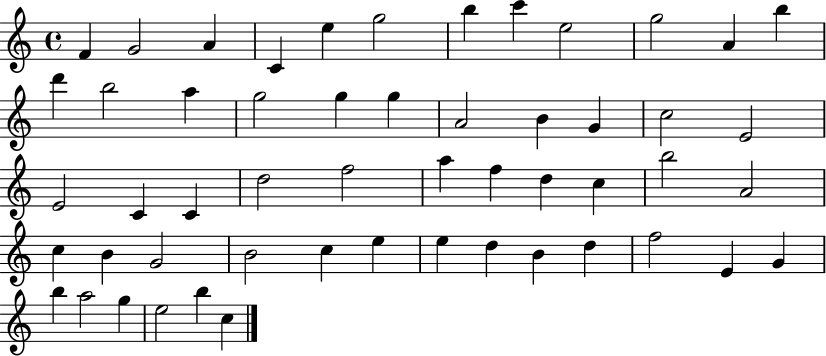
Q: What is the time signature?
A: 4/4